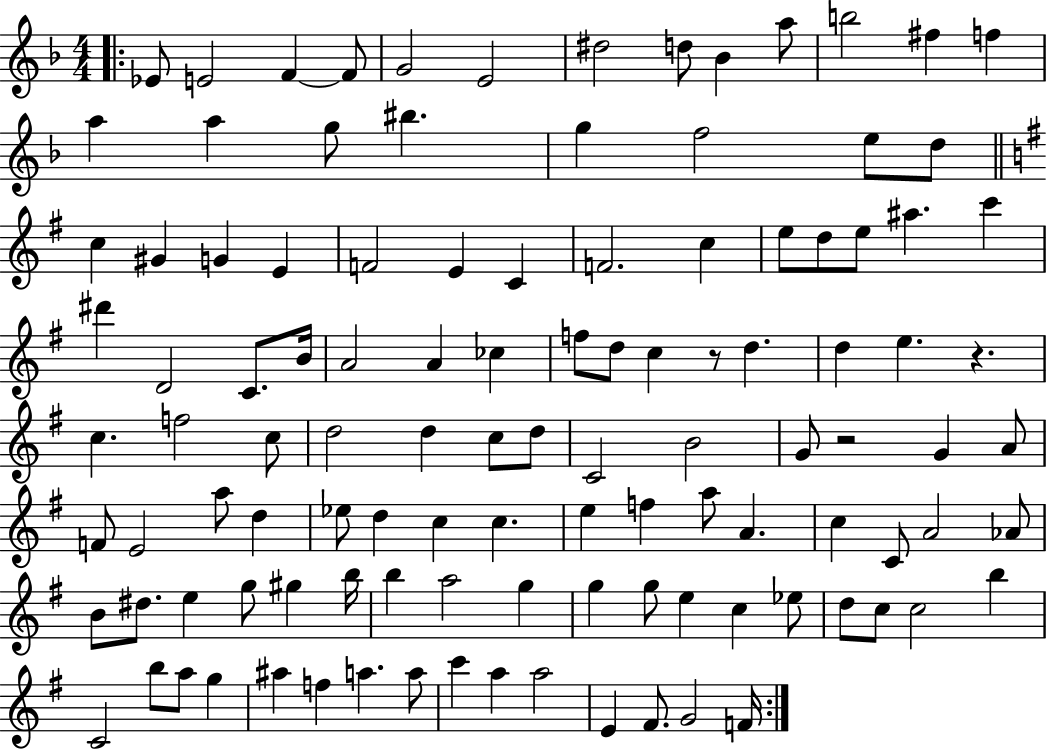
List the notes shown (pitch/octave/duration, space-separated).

Eb4/e E4/h F4/q F4/e G4/h E4/h D#5/h D5/e Bb4/q A5/e B5/h F#5/q F5/q A5/q A5/q G5/e B#5/q. G5/q F5/h E5/e D5/e C5/q G#4/q G4/q E4/q F4/h E4/q C4/q F4/h. C5/q E5/e D5/e E5/e A#5/q. C6/q D#6/q D4/h C4/e. B4/s A4/h A4/q Cb5/q F5/e D5/e C5/q R/e D5/q. D5/q E5/q. R/q. C5/q. F5/h C5/e D5/h D5/q C5/e D5/e C4/h B4/h G4/e R/h G4/q A4/e F4/e E4/h A5/e D5/q Eb5/e D5/q C5/q C5/q. E5/q F5/q A5/e A4/q. C5/q C4/e A4/h Ab4/e B4/e D#5/e. E5/q G5/e G#5/q B5/s B5/q A5/h G5/q G5/q G5/e E5/q C5/q Eb5/e D5/e C5/e C5/h B5/q C4/h B5/e A5/e G5/q A#5/q F5/q A5/q. A5/e C6/q A5/q A5/h E4/q F#4/e. G4/h F4/s